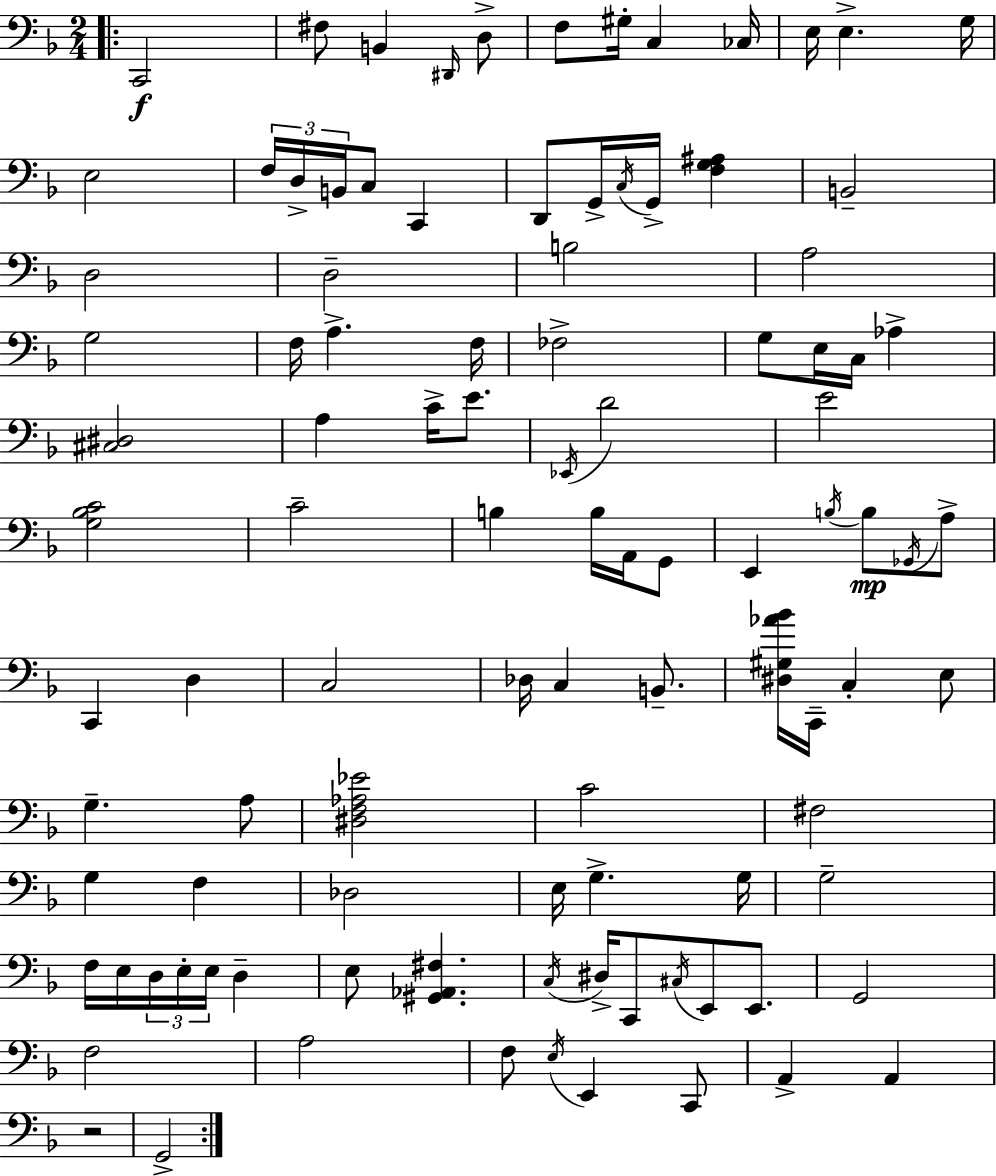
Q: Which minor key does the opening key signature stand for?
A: D minor